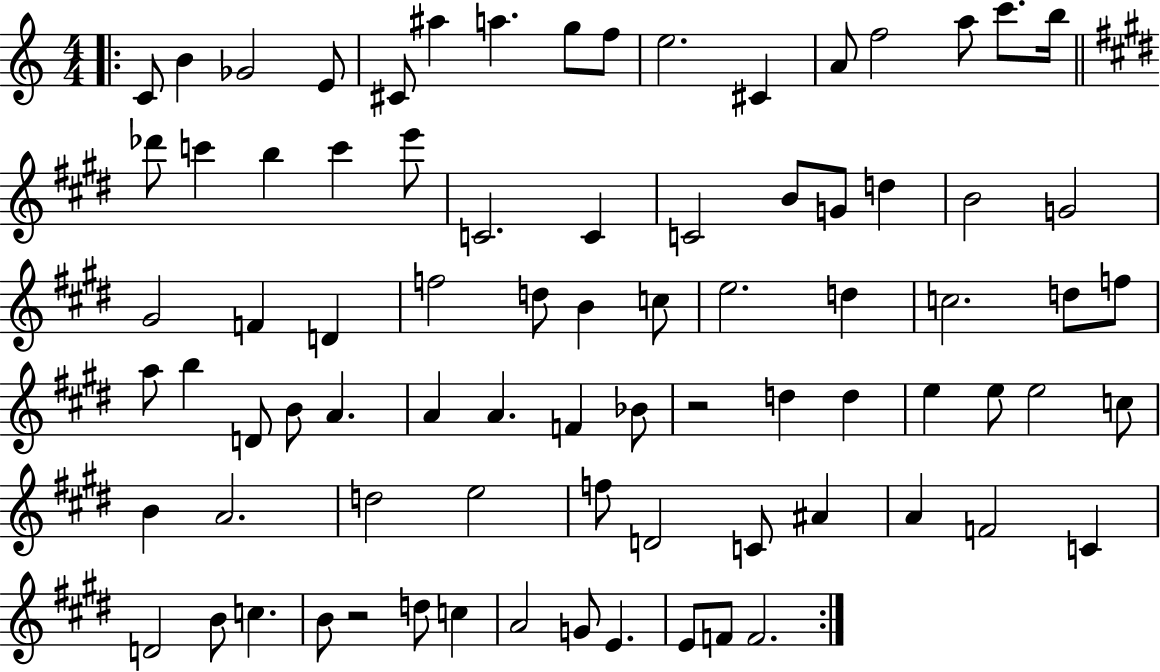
C4/e B4/q Gb4/h E4/e C#4/e A#5/q A5/q. G5/e F5/e E5/h. C#4/q A4/e F5/h A5/e C6/e. B5/s Db6/e C6/q B5/q C6/q E6/e C4/h. C4/q C4/h B4/e G4/e D5/q B4/h G4/h G#4/h F4/q D4/q F5/h D5/e B4/q C5/e E5/h. D5/q C5/h. D5/e F5/e A5/e B5/q D4/e B4/e A4/q. A4/q A4/q. F4/q Bb4/e R/h D5/q D5/q E5/q E5/e E5/h C5/e B4/q A4/h. D5/h E5/h F5/e D4/h C4/e A#4/q A4/q F4/h C4/q D4/h B4/e C5/q. B4/e R/h D5/e C5/q A4/h G4/e E4/q. E4/e F4/e F4/h.